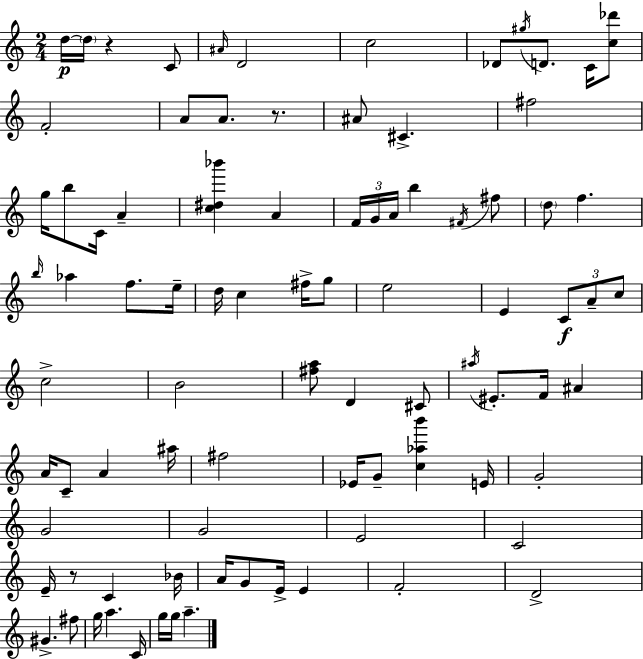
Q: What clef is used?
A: treble